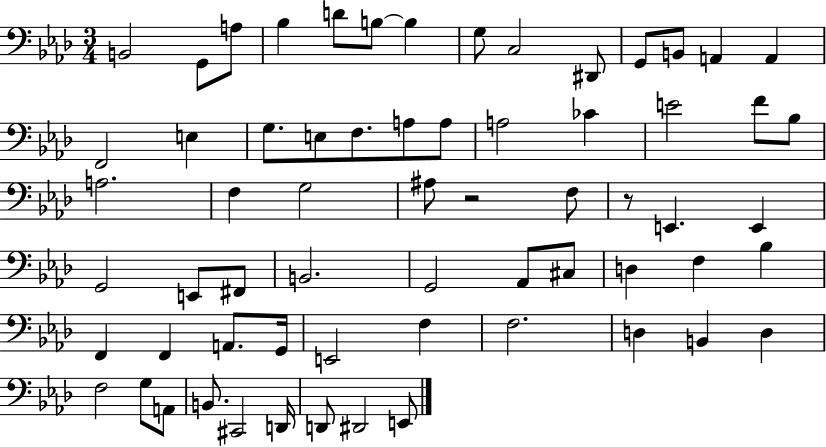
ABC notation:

X:1
T:
M:3/4
L:1/8
K:Ab clef=bass
=B,,4 G,, =A, | B,2 =D =B,- =B,2 | G, C,4 ^D,, | G,, =B,, =A,,2 =A,,2 |
F,,4 =E,2 | G,3/2 =E, F,3/2 =A, =A, | =A,4 _C2 | =E4 F B, |
=A,6 | F,2 G,4 | ^A, z4 F, | z =E,,3 =E,,2 |
G,,4 =E,, ^F,, | =B,,6 | G,,4 A,, ^C, | =D,2 F,2 B,2 |
F,,2 F,,2 =A,,3/2 G,,/2 | =E,,4 F,2 | F,6 | =D,2 =B,,2 =D,2 |
F,4 G, =A,, | =B,,3/2 ^C,,4 =D,,/2 | =D,, ^D,,4 =E,, |]